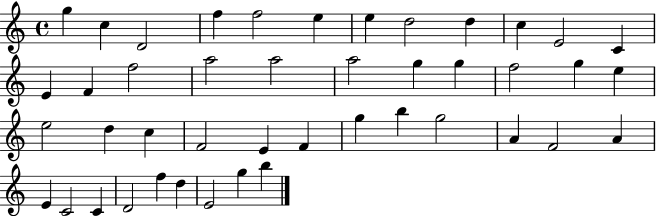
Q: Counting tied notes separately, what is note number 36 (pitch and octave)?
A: E4